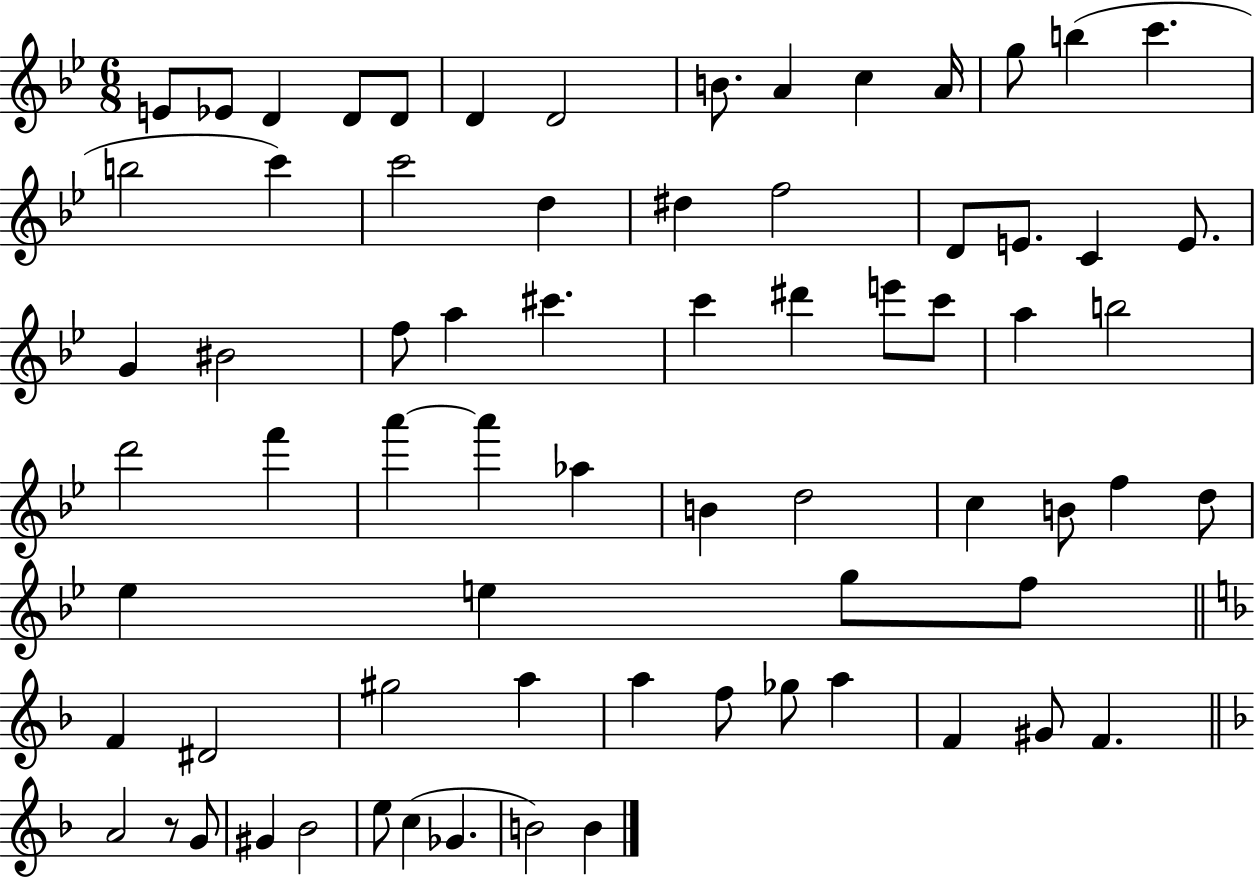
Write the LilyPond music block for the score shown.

{
  \clef treble
  \numericTimeSignature
  \time 6/8
  \key bes \major
  e'8 ees'8 d'4 d'8 d'8 | d'4 d'2 | b'8. a'4 c''4 a'16 | g''8 b''4( c'''4. | \break b''2 c'''4) | c'''2 d''4 | dis''4 f''2 | d'8 e'8. c'4 e'8. | \break g'4 bis'2 | f''8 a''4 cis'''4. | c'''4 dis'''4 e'''8 c'''8 | a''4 b''2 | \break d'''2 f'''4 | a'''4~ a'''4 aes''4 | b'4 d''2 | c''4 b'8 f''4 d''8 | \break ees''4 e''4 g''8 f''8 | \bar "||" \break \key f \major f'4 dis'2 | gis''2 a''4 | a''4 f''8 ges''8 a''4 | f'4 gis'8 f'4. | \break \bar "||" \break \key d \minor a'2 r8 g'8 | gis'4 bes'2 | e''8 c''4( ges'4. | b'2) b'4 | \break \bar "|."
}